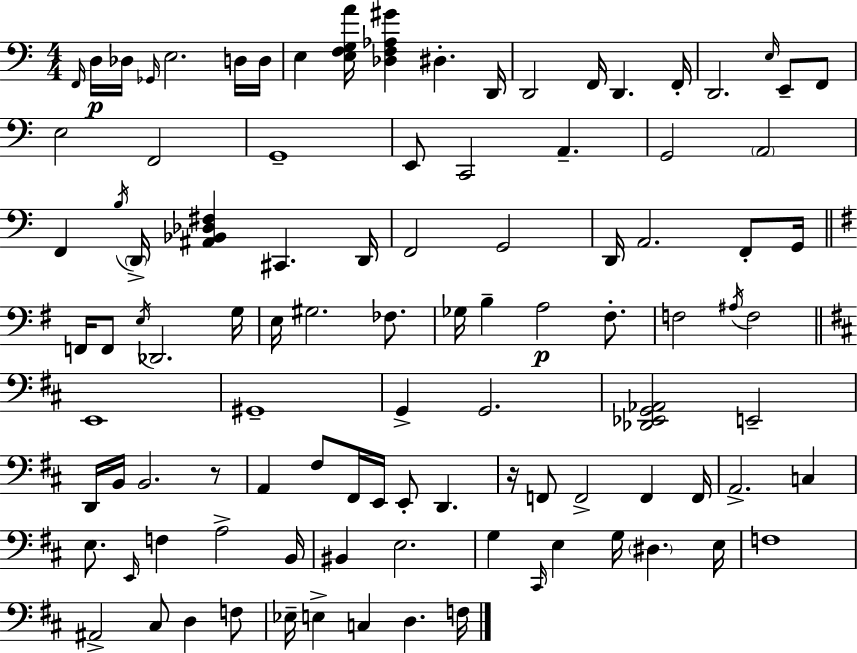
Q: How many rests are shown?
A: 2